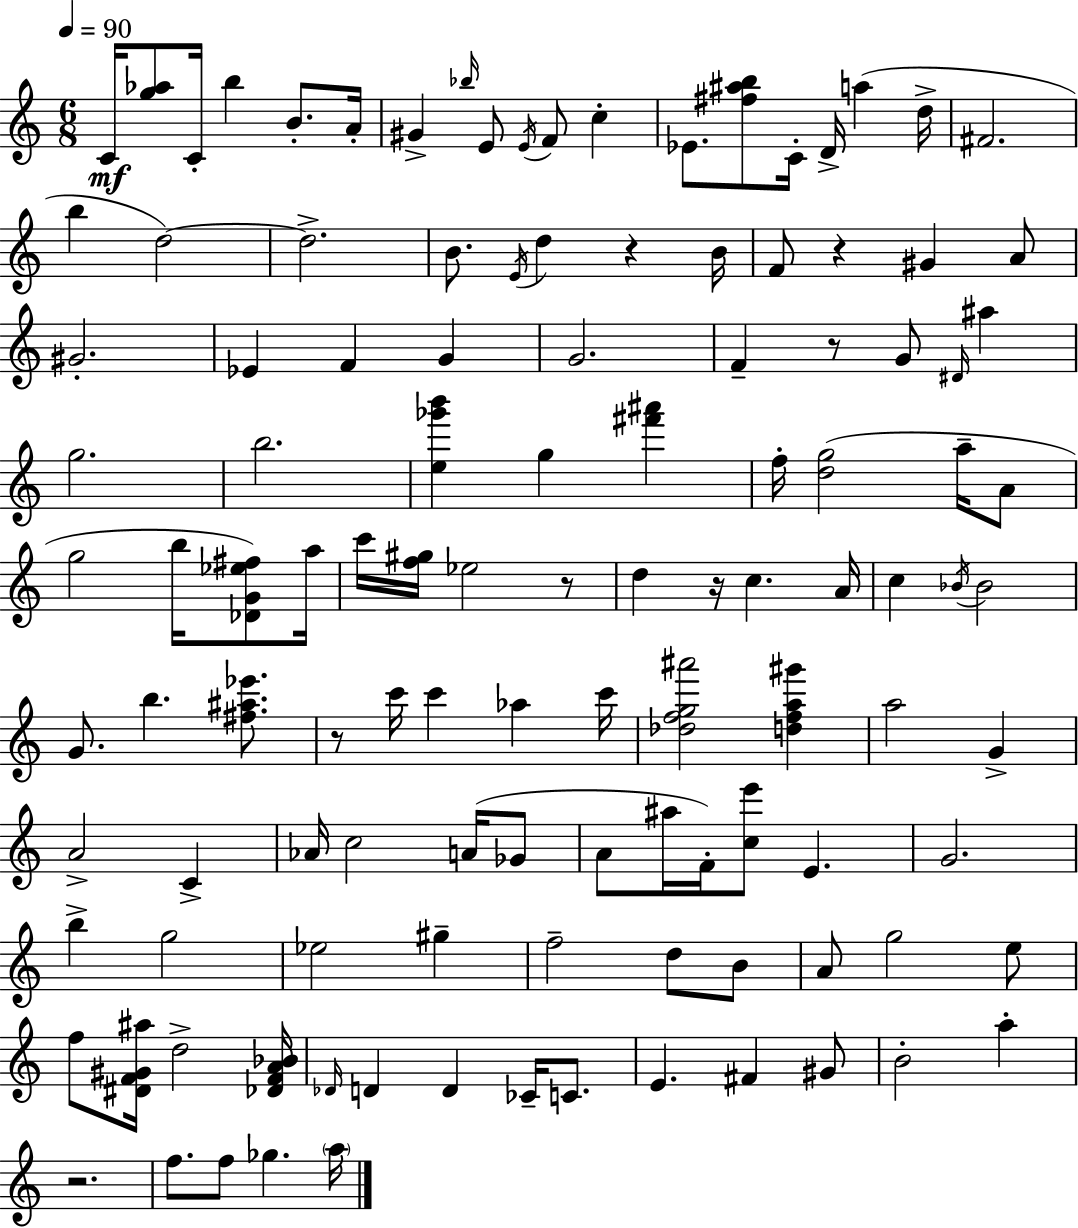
C4/s [G5,Ab5]/e C4/s B5/q B4/e. A4/s G#4/q {Bb5/s} E4/e {E4/s} F4/e C5/q Eb4/e. [F#5,A#5,B5]/e C4/s D4/s A5/q D5/s F#4/h. B5/q D5/h D5/h. B4/e. {E4/s} D5/q R/q B4/s F4/e R/q G#4/q A4/e G#4/h. Eb4/q F4/q G4/q G4/h. F4/q R/e G4/e {D#4/s} A#5/q G5/h. B5/h. [E5,Gb6,B6]/q G5/q [F#6,A#6]/q F5/s [D5,G5]/h A5/s A4/e G5/h B5/s [Db4,G4,Eb5,F#5]/e A5/s C6/s [F5,G#5]/s Eb5/h R/e D5/q R/s C5/q. A4/s C5/q {Bb4/s} Bb4/h G4/e. B5/q. [F#5,A#5,Eb6]/e. R/e C6/s C6/q Ab5/q C6/s [Db5,F5,G5,A#6]/h [D5,F5,A5,G#6]/q A5/h G4/q A4/h C4/q Ab4/s C5/h A4/s Gb4/e A4/e A#5/s F4/s [C5,E6]/e E4/q. G4/h. B5/q G5/h Eb5/h G#5/q F5/h D5/e B4/e A4/e G5/h E5/e F5/e [D#4,F4,G#4,A#5]/s D5/h [Db4,F4,A4,Bb4]/s {Db4/s} D4/q D4/q Cb4/s C4/e. E4/q. F#4/q G#4/e B4/h A5/q R/h. F5/e. F5/e Gb5/q. A5/s